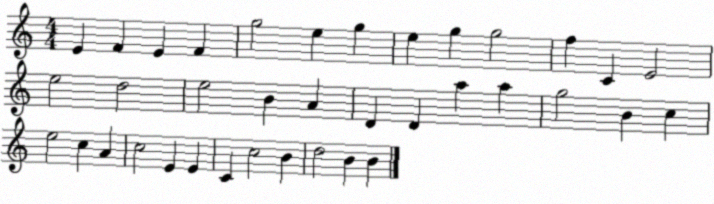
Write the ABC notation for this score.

X:1
T:
M:4/4
L:1/8
K:C
E2 F2 E2 F2 | g4 e2 g2 | e2 g2 g4 | f2 C2 E4 |
e4 d4 | e4 B2 A2 | D2 D2 a2 a2 | g4 B2 c2 |
e4 c2 A2 | c4 E2 E2 | C2 c4 B2 | d4 B2 B2 |]